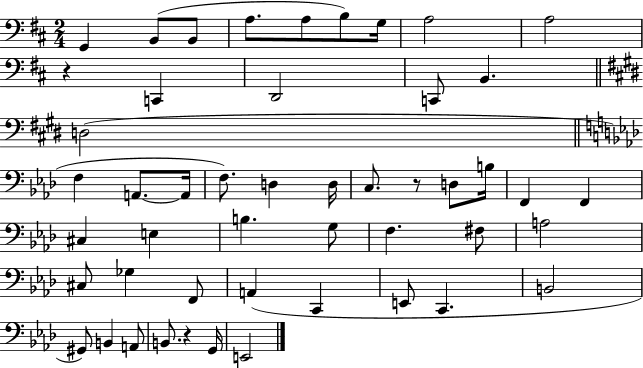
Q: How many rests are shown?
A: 3